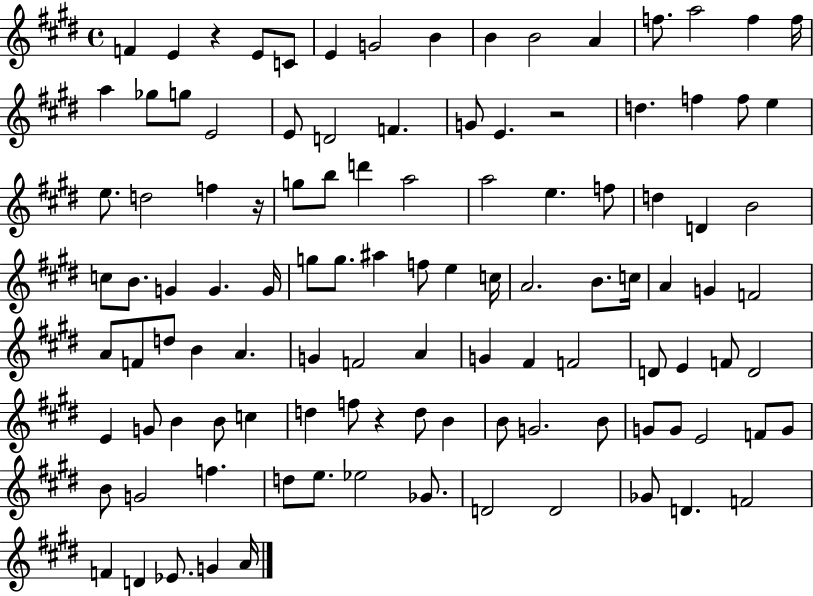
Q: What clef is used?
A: treble